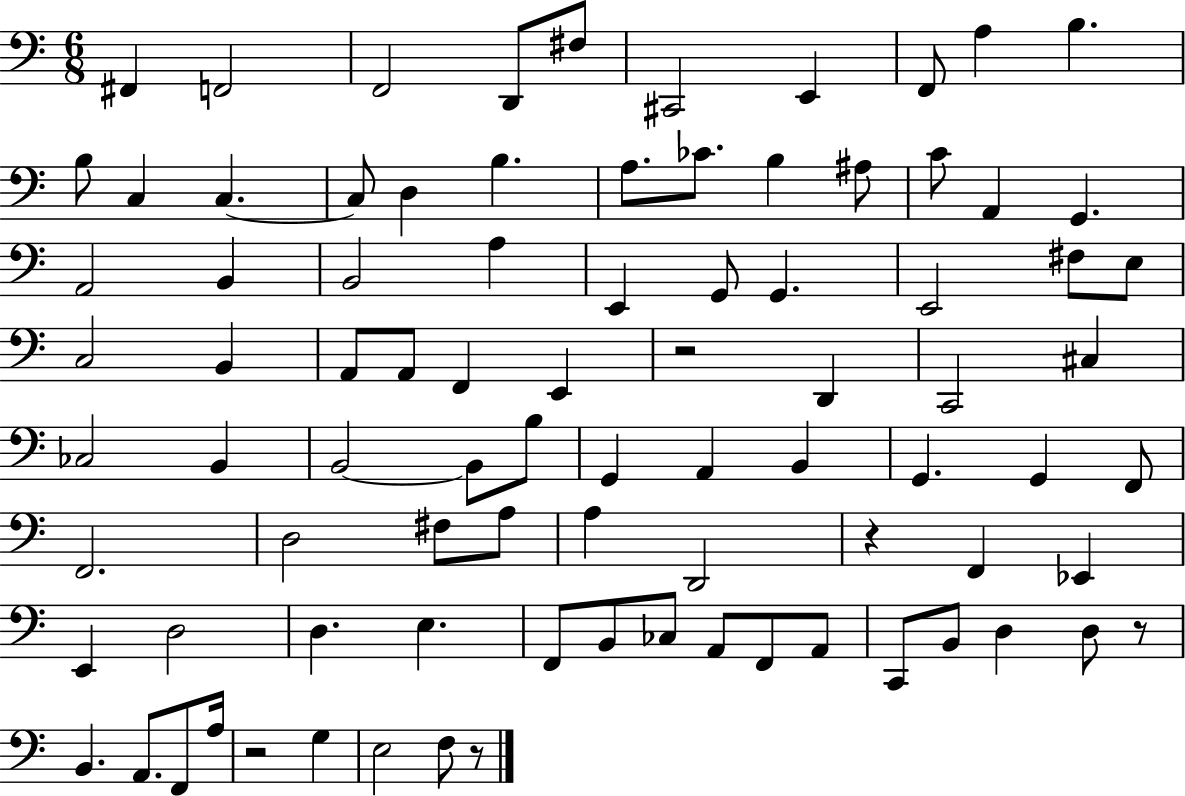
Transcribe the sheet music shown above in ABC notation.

X:1
T:
M:6/8
L:1/8
K:C clef=bass
^F,,2 =F,,4 | F,,4 D,, ^F, | ^C,,4 E,,2 | F,, A,2 B,3 |
B, C,2 C,3- | C, D,2 B,3 | A,3/2 _C3/2 B,2 ^A, | C A,,2 G,,3 |
A,,4 B,,2 | B,,4 A,2 | E,,2 G,, G,,3 | E,,4 ^F, E, |
C,4 B,,2 | A,, A,, F,,2 E,,2 | z4 D,,2 | C,,4 ^C,2 |
_C,4 B,,2 | B,,4- B,, B, | G,,2 A,,2 B,,2 | G,,3 G,,2 F,, |
F,,6 | D,4 ^F, A, | A,2 D,,4 | z2 F,,2 _E,,2 |
E,,2 D,4 | D,3 E,3 | F,, B,, _C, A,, F,, A,, | C,, B,, D,2 D, z |
B,,3 A,,3/2 F,, A,/2 | z4 G,2 | E,4 F, z |]